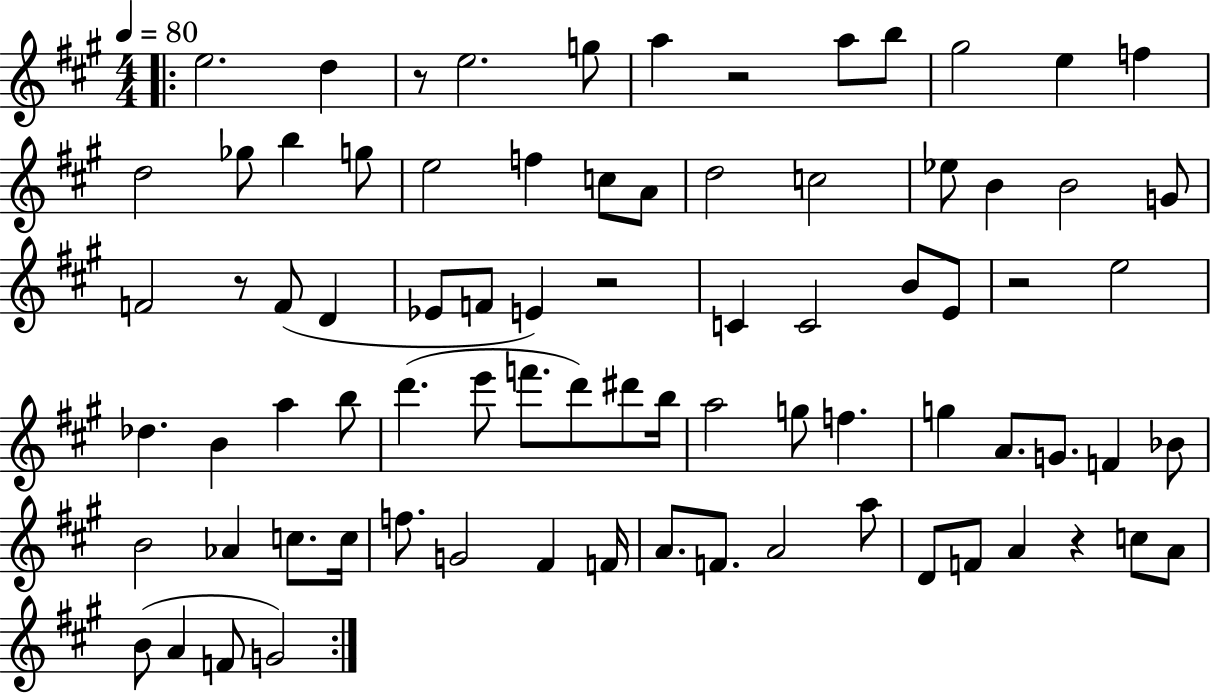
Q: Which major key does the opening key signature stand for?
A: A major